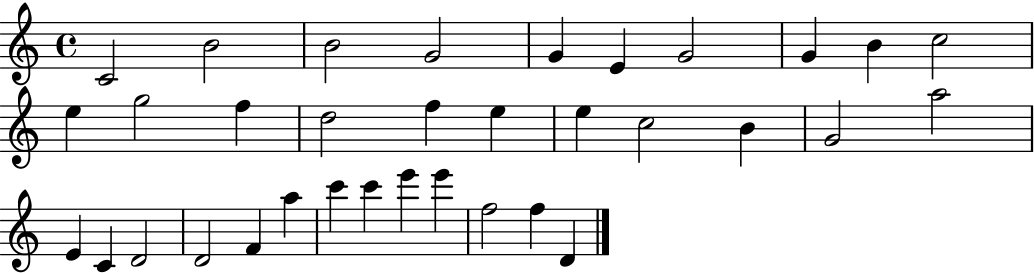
C4/h B4/h B4/h G4/h G4/q E4/q G4/h G4/q B4/q C5/h E5/q G5/h F5/q D5/h F5/q E5/q E5/q C5/h B4/q G4/h A5/h E4/q C4/q D4/h D4/h F4/q A5/q C6/q C6/q E6/q E6/q F5/h F5/q D4/q